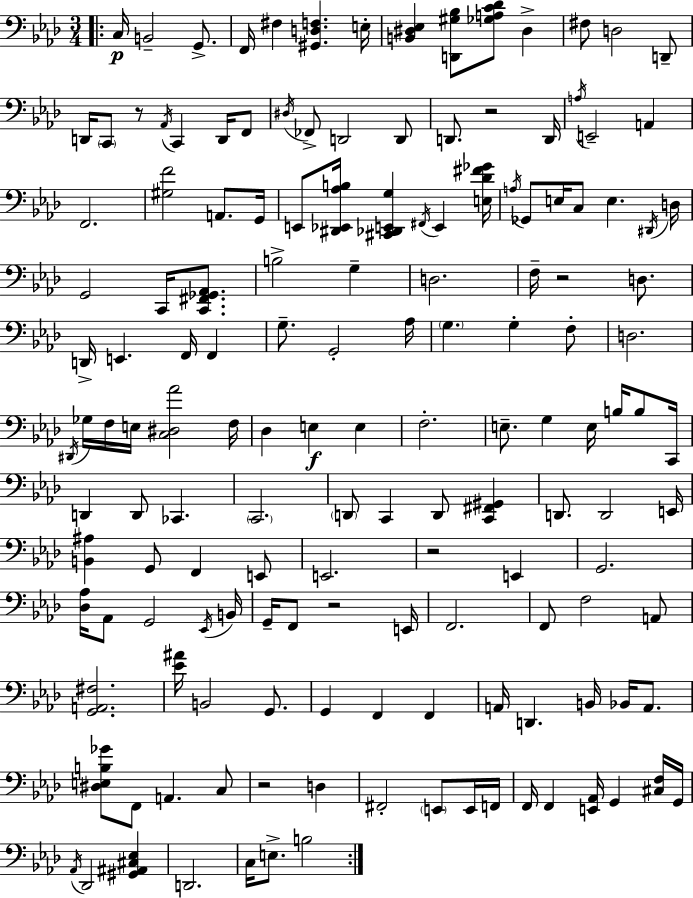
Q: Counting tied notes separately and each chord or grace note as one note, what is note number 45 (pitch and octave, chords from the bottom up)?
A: D#2